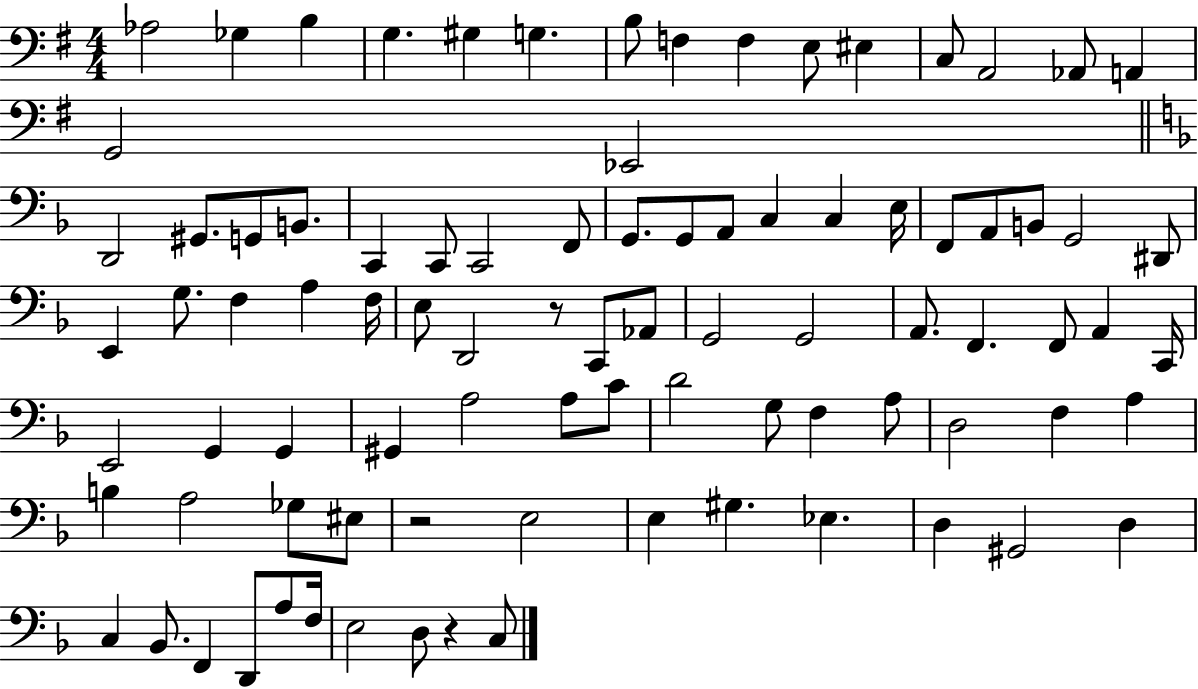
Ab3/h Gb3/q B3/q G3/q. G#3/q G3/q. B3/e F3/q F3/q E3/e E#3/q C3/e A2/h Ab2/e A2/q G2/h Eb2/h D2/h G#2/e. G2/e B2/e. C2/q C2/e C2/h F2/e G2/e. G2/e A2/e C3/q C3/q E3/s F2/e A2/e B2/e G2/h D#2/e E2/q G3/e. F3/q A3/q F3/s E3/e D2/h R/e C2/e Ab2/e G2/h G2/h A2/e. F2/q. F2/e A2/q C2/s E2/h G2/q G2/q G#2/q A3/h A3/e C4/e D4/h G3/e F3/q A3/e D3/h F3/q A3/q B3/q A3/h Gb3/e E#3/e R/h E3/h E3/q G#3/q. Eb3/q. D3/q G#2/h D3/q C3/q Bb2/e. F2/q D2/e A3/e F3/s E3/h D3/e R/q C3/e